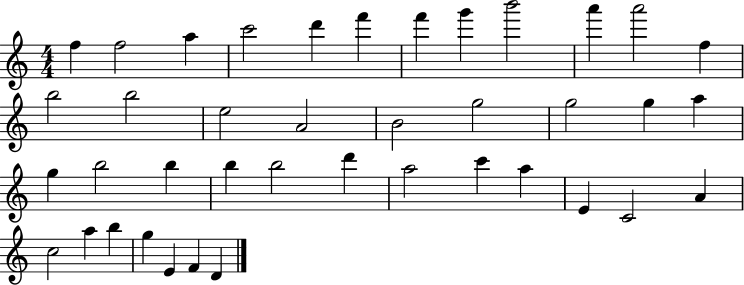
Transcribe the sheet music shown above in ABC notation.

X:1
T:
M:4/4
L:1/8
K:C
f2 f4 a2 | c'4 d'2 f'2 | f'2 g'2 b'4 | a'2 a'4 f2 |
b4 b4 | e4 A4 | B4 g4 | g4 g2 a2 |
g2 b4 b2 | b2 b4 d'2 | a4 c'2 a2 | E2 C4 A2 |
c4 a2 b2 | g2 E2 F2 D2 |]